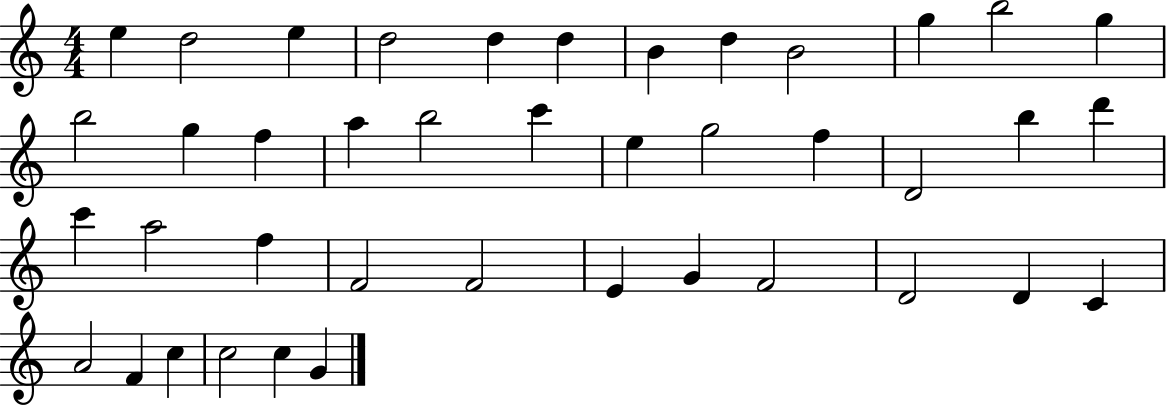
E5/q D5/h E5/q D5/h D5/q D5/q B4/q D5/q B4/h G5/q B5/h G5/q B5/h G5/q F5/q A5/q B5/h C6/q E5/q G5/h F5/q D4/h B5/q D6/q C6/q A5/h F5/q F4/h F4/h E4/q G4/q F4/h D4/h D4/q C4/q A4/h F4/q C5/q C5/h C5/q G4/q